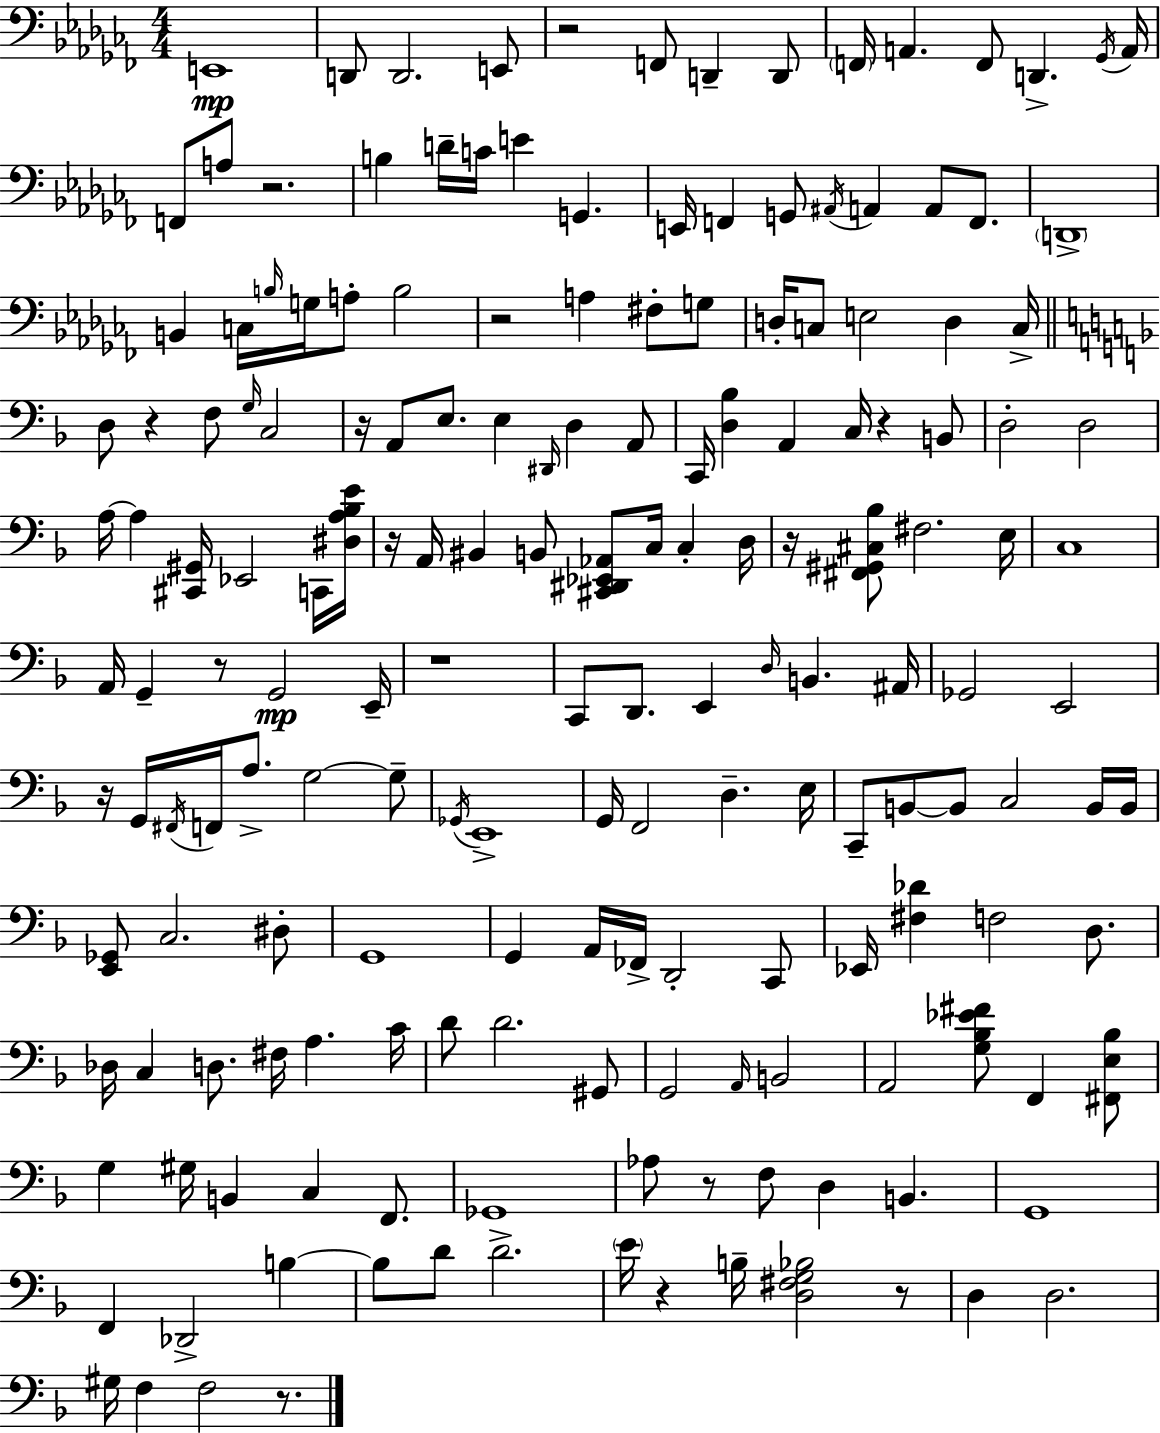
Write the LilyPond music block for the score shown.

{
  \clef bass
  \numericTimeSignature
  \time 4/4
  \key aes \minor
  e,1\mp | d,8 d,2. e,8 | r2 f,8 d,4-- d,8 | \parenthesize f,16 a,4. f,8 d,4.-> \acciaccatura { ges,16 } a,16 | \break f,8 a8 r2. | b4 d'16-- c'16 e'4 g,4. | e,16 f,4 g,8 \acciaccatura { ais,16 } a,4 a,8 f,8. | \parenthesize d,1-> | \break b,4 c16 \grace { b16 } g16 a8-. b2 | r2 a4 fis8-. g8 | d16-. c8 e2 d4 c16-> | \bar "||" \break \key d \minor d8 r4 f8 \grace { g16 } c2 | r16 a,8 e8. e4 \grace { dis,16 } d4 a,8 | c,16 <d bes>4 a,4 c16 r4 b,8 | d2-. d2 | \break a16~ a4 <cis, gis,>16 ees,2 c,16 <dis a bes e'>16 | r16 a,16 bis,4 b,8 <cis, dis, ees, aes,>8 c16 c4-. d16 | r16 <fis, gis, cis bes>8 fis2. e16 | c1 | \break a,16 g,4-- r8 g,2\mp e,16-- | r1 | c,8 d,8. e,4 \grace { d16 } b,4. ais,16 | ges,2 e,2 | \break r16 g,16 \acciaccatura { fis,16 } f,16 a8.-> g2~ g8-- | \acciaccatura { ges,16 } e,1-> | g,16 f,2 d4.-- e16 | c,8-- b,8~ b,8 c2 b,16 b,16 | \break <e, ges,>8 c2. dis8-. | g,1 | g,4 a,16 fes,16-> d,2-. c,8 | ees,16 <fis des'>4 f2 d8. | \break des16 c4 d8. fis16 a4. c'16 | d'8 d'2. gis,8 | g,2 \grace { a,16 } b,2 | a,2 <g bes ees' fis'>8 f,4 <fis, e bes>8 | \break g4 gis16 b,4 c4 f,8. | ges,1 | aes8 r8 f8 d4 b,4. | g,1 | \break f,4 des,2-> b4~ | b8 d'8 d'2.-> | \parenthesize e'16 r4 b16-- <d fis g bes>2 r8 | d4 d2. | \break gis16 f4 f2 r8. | \bar "|."
}